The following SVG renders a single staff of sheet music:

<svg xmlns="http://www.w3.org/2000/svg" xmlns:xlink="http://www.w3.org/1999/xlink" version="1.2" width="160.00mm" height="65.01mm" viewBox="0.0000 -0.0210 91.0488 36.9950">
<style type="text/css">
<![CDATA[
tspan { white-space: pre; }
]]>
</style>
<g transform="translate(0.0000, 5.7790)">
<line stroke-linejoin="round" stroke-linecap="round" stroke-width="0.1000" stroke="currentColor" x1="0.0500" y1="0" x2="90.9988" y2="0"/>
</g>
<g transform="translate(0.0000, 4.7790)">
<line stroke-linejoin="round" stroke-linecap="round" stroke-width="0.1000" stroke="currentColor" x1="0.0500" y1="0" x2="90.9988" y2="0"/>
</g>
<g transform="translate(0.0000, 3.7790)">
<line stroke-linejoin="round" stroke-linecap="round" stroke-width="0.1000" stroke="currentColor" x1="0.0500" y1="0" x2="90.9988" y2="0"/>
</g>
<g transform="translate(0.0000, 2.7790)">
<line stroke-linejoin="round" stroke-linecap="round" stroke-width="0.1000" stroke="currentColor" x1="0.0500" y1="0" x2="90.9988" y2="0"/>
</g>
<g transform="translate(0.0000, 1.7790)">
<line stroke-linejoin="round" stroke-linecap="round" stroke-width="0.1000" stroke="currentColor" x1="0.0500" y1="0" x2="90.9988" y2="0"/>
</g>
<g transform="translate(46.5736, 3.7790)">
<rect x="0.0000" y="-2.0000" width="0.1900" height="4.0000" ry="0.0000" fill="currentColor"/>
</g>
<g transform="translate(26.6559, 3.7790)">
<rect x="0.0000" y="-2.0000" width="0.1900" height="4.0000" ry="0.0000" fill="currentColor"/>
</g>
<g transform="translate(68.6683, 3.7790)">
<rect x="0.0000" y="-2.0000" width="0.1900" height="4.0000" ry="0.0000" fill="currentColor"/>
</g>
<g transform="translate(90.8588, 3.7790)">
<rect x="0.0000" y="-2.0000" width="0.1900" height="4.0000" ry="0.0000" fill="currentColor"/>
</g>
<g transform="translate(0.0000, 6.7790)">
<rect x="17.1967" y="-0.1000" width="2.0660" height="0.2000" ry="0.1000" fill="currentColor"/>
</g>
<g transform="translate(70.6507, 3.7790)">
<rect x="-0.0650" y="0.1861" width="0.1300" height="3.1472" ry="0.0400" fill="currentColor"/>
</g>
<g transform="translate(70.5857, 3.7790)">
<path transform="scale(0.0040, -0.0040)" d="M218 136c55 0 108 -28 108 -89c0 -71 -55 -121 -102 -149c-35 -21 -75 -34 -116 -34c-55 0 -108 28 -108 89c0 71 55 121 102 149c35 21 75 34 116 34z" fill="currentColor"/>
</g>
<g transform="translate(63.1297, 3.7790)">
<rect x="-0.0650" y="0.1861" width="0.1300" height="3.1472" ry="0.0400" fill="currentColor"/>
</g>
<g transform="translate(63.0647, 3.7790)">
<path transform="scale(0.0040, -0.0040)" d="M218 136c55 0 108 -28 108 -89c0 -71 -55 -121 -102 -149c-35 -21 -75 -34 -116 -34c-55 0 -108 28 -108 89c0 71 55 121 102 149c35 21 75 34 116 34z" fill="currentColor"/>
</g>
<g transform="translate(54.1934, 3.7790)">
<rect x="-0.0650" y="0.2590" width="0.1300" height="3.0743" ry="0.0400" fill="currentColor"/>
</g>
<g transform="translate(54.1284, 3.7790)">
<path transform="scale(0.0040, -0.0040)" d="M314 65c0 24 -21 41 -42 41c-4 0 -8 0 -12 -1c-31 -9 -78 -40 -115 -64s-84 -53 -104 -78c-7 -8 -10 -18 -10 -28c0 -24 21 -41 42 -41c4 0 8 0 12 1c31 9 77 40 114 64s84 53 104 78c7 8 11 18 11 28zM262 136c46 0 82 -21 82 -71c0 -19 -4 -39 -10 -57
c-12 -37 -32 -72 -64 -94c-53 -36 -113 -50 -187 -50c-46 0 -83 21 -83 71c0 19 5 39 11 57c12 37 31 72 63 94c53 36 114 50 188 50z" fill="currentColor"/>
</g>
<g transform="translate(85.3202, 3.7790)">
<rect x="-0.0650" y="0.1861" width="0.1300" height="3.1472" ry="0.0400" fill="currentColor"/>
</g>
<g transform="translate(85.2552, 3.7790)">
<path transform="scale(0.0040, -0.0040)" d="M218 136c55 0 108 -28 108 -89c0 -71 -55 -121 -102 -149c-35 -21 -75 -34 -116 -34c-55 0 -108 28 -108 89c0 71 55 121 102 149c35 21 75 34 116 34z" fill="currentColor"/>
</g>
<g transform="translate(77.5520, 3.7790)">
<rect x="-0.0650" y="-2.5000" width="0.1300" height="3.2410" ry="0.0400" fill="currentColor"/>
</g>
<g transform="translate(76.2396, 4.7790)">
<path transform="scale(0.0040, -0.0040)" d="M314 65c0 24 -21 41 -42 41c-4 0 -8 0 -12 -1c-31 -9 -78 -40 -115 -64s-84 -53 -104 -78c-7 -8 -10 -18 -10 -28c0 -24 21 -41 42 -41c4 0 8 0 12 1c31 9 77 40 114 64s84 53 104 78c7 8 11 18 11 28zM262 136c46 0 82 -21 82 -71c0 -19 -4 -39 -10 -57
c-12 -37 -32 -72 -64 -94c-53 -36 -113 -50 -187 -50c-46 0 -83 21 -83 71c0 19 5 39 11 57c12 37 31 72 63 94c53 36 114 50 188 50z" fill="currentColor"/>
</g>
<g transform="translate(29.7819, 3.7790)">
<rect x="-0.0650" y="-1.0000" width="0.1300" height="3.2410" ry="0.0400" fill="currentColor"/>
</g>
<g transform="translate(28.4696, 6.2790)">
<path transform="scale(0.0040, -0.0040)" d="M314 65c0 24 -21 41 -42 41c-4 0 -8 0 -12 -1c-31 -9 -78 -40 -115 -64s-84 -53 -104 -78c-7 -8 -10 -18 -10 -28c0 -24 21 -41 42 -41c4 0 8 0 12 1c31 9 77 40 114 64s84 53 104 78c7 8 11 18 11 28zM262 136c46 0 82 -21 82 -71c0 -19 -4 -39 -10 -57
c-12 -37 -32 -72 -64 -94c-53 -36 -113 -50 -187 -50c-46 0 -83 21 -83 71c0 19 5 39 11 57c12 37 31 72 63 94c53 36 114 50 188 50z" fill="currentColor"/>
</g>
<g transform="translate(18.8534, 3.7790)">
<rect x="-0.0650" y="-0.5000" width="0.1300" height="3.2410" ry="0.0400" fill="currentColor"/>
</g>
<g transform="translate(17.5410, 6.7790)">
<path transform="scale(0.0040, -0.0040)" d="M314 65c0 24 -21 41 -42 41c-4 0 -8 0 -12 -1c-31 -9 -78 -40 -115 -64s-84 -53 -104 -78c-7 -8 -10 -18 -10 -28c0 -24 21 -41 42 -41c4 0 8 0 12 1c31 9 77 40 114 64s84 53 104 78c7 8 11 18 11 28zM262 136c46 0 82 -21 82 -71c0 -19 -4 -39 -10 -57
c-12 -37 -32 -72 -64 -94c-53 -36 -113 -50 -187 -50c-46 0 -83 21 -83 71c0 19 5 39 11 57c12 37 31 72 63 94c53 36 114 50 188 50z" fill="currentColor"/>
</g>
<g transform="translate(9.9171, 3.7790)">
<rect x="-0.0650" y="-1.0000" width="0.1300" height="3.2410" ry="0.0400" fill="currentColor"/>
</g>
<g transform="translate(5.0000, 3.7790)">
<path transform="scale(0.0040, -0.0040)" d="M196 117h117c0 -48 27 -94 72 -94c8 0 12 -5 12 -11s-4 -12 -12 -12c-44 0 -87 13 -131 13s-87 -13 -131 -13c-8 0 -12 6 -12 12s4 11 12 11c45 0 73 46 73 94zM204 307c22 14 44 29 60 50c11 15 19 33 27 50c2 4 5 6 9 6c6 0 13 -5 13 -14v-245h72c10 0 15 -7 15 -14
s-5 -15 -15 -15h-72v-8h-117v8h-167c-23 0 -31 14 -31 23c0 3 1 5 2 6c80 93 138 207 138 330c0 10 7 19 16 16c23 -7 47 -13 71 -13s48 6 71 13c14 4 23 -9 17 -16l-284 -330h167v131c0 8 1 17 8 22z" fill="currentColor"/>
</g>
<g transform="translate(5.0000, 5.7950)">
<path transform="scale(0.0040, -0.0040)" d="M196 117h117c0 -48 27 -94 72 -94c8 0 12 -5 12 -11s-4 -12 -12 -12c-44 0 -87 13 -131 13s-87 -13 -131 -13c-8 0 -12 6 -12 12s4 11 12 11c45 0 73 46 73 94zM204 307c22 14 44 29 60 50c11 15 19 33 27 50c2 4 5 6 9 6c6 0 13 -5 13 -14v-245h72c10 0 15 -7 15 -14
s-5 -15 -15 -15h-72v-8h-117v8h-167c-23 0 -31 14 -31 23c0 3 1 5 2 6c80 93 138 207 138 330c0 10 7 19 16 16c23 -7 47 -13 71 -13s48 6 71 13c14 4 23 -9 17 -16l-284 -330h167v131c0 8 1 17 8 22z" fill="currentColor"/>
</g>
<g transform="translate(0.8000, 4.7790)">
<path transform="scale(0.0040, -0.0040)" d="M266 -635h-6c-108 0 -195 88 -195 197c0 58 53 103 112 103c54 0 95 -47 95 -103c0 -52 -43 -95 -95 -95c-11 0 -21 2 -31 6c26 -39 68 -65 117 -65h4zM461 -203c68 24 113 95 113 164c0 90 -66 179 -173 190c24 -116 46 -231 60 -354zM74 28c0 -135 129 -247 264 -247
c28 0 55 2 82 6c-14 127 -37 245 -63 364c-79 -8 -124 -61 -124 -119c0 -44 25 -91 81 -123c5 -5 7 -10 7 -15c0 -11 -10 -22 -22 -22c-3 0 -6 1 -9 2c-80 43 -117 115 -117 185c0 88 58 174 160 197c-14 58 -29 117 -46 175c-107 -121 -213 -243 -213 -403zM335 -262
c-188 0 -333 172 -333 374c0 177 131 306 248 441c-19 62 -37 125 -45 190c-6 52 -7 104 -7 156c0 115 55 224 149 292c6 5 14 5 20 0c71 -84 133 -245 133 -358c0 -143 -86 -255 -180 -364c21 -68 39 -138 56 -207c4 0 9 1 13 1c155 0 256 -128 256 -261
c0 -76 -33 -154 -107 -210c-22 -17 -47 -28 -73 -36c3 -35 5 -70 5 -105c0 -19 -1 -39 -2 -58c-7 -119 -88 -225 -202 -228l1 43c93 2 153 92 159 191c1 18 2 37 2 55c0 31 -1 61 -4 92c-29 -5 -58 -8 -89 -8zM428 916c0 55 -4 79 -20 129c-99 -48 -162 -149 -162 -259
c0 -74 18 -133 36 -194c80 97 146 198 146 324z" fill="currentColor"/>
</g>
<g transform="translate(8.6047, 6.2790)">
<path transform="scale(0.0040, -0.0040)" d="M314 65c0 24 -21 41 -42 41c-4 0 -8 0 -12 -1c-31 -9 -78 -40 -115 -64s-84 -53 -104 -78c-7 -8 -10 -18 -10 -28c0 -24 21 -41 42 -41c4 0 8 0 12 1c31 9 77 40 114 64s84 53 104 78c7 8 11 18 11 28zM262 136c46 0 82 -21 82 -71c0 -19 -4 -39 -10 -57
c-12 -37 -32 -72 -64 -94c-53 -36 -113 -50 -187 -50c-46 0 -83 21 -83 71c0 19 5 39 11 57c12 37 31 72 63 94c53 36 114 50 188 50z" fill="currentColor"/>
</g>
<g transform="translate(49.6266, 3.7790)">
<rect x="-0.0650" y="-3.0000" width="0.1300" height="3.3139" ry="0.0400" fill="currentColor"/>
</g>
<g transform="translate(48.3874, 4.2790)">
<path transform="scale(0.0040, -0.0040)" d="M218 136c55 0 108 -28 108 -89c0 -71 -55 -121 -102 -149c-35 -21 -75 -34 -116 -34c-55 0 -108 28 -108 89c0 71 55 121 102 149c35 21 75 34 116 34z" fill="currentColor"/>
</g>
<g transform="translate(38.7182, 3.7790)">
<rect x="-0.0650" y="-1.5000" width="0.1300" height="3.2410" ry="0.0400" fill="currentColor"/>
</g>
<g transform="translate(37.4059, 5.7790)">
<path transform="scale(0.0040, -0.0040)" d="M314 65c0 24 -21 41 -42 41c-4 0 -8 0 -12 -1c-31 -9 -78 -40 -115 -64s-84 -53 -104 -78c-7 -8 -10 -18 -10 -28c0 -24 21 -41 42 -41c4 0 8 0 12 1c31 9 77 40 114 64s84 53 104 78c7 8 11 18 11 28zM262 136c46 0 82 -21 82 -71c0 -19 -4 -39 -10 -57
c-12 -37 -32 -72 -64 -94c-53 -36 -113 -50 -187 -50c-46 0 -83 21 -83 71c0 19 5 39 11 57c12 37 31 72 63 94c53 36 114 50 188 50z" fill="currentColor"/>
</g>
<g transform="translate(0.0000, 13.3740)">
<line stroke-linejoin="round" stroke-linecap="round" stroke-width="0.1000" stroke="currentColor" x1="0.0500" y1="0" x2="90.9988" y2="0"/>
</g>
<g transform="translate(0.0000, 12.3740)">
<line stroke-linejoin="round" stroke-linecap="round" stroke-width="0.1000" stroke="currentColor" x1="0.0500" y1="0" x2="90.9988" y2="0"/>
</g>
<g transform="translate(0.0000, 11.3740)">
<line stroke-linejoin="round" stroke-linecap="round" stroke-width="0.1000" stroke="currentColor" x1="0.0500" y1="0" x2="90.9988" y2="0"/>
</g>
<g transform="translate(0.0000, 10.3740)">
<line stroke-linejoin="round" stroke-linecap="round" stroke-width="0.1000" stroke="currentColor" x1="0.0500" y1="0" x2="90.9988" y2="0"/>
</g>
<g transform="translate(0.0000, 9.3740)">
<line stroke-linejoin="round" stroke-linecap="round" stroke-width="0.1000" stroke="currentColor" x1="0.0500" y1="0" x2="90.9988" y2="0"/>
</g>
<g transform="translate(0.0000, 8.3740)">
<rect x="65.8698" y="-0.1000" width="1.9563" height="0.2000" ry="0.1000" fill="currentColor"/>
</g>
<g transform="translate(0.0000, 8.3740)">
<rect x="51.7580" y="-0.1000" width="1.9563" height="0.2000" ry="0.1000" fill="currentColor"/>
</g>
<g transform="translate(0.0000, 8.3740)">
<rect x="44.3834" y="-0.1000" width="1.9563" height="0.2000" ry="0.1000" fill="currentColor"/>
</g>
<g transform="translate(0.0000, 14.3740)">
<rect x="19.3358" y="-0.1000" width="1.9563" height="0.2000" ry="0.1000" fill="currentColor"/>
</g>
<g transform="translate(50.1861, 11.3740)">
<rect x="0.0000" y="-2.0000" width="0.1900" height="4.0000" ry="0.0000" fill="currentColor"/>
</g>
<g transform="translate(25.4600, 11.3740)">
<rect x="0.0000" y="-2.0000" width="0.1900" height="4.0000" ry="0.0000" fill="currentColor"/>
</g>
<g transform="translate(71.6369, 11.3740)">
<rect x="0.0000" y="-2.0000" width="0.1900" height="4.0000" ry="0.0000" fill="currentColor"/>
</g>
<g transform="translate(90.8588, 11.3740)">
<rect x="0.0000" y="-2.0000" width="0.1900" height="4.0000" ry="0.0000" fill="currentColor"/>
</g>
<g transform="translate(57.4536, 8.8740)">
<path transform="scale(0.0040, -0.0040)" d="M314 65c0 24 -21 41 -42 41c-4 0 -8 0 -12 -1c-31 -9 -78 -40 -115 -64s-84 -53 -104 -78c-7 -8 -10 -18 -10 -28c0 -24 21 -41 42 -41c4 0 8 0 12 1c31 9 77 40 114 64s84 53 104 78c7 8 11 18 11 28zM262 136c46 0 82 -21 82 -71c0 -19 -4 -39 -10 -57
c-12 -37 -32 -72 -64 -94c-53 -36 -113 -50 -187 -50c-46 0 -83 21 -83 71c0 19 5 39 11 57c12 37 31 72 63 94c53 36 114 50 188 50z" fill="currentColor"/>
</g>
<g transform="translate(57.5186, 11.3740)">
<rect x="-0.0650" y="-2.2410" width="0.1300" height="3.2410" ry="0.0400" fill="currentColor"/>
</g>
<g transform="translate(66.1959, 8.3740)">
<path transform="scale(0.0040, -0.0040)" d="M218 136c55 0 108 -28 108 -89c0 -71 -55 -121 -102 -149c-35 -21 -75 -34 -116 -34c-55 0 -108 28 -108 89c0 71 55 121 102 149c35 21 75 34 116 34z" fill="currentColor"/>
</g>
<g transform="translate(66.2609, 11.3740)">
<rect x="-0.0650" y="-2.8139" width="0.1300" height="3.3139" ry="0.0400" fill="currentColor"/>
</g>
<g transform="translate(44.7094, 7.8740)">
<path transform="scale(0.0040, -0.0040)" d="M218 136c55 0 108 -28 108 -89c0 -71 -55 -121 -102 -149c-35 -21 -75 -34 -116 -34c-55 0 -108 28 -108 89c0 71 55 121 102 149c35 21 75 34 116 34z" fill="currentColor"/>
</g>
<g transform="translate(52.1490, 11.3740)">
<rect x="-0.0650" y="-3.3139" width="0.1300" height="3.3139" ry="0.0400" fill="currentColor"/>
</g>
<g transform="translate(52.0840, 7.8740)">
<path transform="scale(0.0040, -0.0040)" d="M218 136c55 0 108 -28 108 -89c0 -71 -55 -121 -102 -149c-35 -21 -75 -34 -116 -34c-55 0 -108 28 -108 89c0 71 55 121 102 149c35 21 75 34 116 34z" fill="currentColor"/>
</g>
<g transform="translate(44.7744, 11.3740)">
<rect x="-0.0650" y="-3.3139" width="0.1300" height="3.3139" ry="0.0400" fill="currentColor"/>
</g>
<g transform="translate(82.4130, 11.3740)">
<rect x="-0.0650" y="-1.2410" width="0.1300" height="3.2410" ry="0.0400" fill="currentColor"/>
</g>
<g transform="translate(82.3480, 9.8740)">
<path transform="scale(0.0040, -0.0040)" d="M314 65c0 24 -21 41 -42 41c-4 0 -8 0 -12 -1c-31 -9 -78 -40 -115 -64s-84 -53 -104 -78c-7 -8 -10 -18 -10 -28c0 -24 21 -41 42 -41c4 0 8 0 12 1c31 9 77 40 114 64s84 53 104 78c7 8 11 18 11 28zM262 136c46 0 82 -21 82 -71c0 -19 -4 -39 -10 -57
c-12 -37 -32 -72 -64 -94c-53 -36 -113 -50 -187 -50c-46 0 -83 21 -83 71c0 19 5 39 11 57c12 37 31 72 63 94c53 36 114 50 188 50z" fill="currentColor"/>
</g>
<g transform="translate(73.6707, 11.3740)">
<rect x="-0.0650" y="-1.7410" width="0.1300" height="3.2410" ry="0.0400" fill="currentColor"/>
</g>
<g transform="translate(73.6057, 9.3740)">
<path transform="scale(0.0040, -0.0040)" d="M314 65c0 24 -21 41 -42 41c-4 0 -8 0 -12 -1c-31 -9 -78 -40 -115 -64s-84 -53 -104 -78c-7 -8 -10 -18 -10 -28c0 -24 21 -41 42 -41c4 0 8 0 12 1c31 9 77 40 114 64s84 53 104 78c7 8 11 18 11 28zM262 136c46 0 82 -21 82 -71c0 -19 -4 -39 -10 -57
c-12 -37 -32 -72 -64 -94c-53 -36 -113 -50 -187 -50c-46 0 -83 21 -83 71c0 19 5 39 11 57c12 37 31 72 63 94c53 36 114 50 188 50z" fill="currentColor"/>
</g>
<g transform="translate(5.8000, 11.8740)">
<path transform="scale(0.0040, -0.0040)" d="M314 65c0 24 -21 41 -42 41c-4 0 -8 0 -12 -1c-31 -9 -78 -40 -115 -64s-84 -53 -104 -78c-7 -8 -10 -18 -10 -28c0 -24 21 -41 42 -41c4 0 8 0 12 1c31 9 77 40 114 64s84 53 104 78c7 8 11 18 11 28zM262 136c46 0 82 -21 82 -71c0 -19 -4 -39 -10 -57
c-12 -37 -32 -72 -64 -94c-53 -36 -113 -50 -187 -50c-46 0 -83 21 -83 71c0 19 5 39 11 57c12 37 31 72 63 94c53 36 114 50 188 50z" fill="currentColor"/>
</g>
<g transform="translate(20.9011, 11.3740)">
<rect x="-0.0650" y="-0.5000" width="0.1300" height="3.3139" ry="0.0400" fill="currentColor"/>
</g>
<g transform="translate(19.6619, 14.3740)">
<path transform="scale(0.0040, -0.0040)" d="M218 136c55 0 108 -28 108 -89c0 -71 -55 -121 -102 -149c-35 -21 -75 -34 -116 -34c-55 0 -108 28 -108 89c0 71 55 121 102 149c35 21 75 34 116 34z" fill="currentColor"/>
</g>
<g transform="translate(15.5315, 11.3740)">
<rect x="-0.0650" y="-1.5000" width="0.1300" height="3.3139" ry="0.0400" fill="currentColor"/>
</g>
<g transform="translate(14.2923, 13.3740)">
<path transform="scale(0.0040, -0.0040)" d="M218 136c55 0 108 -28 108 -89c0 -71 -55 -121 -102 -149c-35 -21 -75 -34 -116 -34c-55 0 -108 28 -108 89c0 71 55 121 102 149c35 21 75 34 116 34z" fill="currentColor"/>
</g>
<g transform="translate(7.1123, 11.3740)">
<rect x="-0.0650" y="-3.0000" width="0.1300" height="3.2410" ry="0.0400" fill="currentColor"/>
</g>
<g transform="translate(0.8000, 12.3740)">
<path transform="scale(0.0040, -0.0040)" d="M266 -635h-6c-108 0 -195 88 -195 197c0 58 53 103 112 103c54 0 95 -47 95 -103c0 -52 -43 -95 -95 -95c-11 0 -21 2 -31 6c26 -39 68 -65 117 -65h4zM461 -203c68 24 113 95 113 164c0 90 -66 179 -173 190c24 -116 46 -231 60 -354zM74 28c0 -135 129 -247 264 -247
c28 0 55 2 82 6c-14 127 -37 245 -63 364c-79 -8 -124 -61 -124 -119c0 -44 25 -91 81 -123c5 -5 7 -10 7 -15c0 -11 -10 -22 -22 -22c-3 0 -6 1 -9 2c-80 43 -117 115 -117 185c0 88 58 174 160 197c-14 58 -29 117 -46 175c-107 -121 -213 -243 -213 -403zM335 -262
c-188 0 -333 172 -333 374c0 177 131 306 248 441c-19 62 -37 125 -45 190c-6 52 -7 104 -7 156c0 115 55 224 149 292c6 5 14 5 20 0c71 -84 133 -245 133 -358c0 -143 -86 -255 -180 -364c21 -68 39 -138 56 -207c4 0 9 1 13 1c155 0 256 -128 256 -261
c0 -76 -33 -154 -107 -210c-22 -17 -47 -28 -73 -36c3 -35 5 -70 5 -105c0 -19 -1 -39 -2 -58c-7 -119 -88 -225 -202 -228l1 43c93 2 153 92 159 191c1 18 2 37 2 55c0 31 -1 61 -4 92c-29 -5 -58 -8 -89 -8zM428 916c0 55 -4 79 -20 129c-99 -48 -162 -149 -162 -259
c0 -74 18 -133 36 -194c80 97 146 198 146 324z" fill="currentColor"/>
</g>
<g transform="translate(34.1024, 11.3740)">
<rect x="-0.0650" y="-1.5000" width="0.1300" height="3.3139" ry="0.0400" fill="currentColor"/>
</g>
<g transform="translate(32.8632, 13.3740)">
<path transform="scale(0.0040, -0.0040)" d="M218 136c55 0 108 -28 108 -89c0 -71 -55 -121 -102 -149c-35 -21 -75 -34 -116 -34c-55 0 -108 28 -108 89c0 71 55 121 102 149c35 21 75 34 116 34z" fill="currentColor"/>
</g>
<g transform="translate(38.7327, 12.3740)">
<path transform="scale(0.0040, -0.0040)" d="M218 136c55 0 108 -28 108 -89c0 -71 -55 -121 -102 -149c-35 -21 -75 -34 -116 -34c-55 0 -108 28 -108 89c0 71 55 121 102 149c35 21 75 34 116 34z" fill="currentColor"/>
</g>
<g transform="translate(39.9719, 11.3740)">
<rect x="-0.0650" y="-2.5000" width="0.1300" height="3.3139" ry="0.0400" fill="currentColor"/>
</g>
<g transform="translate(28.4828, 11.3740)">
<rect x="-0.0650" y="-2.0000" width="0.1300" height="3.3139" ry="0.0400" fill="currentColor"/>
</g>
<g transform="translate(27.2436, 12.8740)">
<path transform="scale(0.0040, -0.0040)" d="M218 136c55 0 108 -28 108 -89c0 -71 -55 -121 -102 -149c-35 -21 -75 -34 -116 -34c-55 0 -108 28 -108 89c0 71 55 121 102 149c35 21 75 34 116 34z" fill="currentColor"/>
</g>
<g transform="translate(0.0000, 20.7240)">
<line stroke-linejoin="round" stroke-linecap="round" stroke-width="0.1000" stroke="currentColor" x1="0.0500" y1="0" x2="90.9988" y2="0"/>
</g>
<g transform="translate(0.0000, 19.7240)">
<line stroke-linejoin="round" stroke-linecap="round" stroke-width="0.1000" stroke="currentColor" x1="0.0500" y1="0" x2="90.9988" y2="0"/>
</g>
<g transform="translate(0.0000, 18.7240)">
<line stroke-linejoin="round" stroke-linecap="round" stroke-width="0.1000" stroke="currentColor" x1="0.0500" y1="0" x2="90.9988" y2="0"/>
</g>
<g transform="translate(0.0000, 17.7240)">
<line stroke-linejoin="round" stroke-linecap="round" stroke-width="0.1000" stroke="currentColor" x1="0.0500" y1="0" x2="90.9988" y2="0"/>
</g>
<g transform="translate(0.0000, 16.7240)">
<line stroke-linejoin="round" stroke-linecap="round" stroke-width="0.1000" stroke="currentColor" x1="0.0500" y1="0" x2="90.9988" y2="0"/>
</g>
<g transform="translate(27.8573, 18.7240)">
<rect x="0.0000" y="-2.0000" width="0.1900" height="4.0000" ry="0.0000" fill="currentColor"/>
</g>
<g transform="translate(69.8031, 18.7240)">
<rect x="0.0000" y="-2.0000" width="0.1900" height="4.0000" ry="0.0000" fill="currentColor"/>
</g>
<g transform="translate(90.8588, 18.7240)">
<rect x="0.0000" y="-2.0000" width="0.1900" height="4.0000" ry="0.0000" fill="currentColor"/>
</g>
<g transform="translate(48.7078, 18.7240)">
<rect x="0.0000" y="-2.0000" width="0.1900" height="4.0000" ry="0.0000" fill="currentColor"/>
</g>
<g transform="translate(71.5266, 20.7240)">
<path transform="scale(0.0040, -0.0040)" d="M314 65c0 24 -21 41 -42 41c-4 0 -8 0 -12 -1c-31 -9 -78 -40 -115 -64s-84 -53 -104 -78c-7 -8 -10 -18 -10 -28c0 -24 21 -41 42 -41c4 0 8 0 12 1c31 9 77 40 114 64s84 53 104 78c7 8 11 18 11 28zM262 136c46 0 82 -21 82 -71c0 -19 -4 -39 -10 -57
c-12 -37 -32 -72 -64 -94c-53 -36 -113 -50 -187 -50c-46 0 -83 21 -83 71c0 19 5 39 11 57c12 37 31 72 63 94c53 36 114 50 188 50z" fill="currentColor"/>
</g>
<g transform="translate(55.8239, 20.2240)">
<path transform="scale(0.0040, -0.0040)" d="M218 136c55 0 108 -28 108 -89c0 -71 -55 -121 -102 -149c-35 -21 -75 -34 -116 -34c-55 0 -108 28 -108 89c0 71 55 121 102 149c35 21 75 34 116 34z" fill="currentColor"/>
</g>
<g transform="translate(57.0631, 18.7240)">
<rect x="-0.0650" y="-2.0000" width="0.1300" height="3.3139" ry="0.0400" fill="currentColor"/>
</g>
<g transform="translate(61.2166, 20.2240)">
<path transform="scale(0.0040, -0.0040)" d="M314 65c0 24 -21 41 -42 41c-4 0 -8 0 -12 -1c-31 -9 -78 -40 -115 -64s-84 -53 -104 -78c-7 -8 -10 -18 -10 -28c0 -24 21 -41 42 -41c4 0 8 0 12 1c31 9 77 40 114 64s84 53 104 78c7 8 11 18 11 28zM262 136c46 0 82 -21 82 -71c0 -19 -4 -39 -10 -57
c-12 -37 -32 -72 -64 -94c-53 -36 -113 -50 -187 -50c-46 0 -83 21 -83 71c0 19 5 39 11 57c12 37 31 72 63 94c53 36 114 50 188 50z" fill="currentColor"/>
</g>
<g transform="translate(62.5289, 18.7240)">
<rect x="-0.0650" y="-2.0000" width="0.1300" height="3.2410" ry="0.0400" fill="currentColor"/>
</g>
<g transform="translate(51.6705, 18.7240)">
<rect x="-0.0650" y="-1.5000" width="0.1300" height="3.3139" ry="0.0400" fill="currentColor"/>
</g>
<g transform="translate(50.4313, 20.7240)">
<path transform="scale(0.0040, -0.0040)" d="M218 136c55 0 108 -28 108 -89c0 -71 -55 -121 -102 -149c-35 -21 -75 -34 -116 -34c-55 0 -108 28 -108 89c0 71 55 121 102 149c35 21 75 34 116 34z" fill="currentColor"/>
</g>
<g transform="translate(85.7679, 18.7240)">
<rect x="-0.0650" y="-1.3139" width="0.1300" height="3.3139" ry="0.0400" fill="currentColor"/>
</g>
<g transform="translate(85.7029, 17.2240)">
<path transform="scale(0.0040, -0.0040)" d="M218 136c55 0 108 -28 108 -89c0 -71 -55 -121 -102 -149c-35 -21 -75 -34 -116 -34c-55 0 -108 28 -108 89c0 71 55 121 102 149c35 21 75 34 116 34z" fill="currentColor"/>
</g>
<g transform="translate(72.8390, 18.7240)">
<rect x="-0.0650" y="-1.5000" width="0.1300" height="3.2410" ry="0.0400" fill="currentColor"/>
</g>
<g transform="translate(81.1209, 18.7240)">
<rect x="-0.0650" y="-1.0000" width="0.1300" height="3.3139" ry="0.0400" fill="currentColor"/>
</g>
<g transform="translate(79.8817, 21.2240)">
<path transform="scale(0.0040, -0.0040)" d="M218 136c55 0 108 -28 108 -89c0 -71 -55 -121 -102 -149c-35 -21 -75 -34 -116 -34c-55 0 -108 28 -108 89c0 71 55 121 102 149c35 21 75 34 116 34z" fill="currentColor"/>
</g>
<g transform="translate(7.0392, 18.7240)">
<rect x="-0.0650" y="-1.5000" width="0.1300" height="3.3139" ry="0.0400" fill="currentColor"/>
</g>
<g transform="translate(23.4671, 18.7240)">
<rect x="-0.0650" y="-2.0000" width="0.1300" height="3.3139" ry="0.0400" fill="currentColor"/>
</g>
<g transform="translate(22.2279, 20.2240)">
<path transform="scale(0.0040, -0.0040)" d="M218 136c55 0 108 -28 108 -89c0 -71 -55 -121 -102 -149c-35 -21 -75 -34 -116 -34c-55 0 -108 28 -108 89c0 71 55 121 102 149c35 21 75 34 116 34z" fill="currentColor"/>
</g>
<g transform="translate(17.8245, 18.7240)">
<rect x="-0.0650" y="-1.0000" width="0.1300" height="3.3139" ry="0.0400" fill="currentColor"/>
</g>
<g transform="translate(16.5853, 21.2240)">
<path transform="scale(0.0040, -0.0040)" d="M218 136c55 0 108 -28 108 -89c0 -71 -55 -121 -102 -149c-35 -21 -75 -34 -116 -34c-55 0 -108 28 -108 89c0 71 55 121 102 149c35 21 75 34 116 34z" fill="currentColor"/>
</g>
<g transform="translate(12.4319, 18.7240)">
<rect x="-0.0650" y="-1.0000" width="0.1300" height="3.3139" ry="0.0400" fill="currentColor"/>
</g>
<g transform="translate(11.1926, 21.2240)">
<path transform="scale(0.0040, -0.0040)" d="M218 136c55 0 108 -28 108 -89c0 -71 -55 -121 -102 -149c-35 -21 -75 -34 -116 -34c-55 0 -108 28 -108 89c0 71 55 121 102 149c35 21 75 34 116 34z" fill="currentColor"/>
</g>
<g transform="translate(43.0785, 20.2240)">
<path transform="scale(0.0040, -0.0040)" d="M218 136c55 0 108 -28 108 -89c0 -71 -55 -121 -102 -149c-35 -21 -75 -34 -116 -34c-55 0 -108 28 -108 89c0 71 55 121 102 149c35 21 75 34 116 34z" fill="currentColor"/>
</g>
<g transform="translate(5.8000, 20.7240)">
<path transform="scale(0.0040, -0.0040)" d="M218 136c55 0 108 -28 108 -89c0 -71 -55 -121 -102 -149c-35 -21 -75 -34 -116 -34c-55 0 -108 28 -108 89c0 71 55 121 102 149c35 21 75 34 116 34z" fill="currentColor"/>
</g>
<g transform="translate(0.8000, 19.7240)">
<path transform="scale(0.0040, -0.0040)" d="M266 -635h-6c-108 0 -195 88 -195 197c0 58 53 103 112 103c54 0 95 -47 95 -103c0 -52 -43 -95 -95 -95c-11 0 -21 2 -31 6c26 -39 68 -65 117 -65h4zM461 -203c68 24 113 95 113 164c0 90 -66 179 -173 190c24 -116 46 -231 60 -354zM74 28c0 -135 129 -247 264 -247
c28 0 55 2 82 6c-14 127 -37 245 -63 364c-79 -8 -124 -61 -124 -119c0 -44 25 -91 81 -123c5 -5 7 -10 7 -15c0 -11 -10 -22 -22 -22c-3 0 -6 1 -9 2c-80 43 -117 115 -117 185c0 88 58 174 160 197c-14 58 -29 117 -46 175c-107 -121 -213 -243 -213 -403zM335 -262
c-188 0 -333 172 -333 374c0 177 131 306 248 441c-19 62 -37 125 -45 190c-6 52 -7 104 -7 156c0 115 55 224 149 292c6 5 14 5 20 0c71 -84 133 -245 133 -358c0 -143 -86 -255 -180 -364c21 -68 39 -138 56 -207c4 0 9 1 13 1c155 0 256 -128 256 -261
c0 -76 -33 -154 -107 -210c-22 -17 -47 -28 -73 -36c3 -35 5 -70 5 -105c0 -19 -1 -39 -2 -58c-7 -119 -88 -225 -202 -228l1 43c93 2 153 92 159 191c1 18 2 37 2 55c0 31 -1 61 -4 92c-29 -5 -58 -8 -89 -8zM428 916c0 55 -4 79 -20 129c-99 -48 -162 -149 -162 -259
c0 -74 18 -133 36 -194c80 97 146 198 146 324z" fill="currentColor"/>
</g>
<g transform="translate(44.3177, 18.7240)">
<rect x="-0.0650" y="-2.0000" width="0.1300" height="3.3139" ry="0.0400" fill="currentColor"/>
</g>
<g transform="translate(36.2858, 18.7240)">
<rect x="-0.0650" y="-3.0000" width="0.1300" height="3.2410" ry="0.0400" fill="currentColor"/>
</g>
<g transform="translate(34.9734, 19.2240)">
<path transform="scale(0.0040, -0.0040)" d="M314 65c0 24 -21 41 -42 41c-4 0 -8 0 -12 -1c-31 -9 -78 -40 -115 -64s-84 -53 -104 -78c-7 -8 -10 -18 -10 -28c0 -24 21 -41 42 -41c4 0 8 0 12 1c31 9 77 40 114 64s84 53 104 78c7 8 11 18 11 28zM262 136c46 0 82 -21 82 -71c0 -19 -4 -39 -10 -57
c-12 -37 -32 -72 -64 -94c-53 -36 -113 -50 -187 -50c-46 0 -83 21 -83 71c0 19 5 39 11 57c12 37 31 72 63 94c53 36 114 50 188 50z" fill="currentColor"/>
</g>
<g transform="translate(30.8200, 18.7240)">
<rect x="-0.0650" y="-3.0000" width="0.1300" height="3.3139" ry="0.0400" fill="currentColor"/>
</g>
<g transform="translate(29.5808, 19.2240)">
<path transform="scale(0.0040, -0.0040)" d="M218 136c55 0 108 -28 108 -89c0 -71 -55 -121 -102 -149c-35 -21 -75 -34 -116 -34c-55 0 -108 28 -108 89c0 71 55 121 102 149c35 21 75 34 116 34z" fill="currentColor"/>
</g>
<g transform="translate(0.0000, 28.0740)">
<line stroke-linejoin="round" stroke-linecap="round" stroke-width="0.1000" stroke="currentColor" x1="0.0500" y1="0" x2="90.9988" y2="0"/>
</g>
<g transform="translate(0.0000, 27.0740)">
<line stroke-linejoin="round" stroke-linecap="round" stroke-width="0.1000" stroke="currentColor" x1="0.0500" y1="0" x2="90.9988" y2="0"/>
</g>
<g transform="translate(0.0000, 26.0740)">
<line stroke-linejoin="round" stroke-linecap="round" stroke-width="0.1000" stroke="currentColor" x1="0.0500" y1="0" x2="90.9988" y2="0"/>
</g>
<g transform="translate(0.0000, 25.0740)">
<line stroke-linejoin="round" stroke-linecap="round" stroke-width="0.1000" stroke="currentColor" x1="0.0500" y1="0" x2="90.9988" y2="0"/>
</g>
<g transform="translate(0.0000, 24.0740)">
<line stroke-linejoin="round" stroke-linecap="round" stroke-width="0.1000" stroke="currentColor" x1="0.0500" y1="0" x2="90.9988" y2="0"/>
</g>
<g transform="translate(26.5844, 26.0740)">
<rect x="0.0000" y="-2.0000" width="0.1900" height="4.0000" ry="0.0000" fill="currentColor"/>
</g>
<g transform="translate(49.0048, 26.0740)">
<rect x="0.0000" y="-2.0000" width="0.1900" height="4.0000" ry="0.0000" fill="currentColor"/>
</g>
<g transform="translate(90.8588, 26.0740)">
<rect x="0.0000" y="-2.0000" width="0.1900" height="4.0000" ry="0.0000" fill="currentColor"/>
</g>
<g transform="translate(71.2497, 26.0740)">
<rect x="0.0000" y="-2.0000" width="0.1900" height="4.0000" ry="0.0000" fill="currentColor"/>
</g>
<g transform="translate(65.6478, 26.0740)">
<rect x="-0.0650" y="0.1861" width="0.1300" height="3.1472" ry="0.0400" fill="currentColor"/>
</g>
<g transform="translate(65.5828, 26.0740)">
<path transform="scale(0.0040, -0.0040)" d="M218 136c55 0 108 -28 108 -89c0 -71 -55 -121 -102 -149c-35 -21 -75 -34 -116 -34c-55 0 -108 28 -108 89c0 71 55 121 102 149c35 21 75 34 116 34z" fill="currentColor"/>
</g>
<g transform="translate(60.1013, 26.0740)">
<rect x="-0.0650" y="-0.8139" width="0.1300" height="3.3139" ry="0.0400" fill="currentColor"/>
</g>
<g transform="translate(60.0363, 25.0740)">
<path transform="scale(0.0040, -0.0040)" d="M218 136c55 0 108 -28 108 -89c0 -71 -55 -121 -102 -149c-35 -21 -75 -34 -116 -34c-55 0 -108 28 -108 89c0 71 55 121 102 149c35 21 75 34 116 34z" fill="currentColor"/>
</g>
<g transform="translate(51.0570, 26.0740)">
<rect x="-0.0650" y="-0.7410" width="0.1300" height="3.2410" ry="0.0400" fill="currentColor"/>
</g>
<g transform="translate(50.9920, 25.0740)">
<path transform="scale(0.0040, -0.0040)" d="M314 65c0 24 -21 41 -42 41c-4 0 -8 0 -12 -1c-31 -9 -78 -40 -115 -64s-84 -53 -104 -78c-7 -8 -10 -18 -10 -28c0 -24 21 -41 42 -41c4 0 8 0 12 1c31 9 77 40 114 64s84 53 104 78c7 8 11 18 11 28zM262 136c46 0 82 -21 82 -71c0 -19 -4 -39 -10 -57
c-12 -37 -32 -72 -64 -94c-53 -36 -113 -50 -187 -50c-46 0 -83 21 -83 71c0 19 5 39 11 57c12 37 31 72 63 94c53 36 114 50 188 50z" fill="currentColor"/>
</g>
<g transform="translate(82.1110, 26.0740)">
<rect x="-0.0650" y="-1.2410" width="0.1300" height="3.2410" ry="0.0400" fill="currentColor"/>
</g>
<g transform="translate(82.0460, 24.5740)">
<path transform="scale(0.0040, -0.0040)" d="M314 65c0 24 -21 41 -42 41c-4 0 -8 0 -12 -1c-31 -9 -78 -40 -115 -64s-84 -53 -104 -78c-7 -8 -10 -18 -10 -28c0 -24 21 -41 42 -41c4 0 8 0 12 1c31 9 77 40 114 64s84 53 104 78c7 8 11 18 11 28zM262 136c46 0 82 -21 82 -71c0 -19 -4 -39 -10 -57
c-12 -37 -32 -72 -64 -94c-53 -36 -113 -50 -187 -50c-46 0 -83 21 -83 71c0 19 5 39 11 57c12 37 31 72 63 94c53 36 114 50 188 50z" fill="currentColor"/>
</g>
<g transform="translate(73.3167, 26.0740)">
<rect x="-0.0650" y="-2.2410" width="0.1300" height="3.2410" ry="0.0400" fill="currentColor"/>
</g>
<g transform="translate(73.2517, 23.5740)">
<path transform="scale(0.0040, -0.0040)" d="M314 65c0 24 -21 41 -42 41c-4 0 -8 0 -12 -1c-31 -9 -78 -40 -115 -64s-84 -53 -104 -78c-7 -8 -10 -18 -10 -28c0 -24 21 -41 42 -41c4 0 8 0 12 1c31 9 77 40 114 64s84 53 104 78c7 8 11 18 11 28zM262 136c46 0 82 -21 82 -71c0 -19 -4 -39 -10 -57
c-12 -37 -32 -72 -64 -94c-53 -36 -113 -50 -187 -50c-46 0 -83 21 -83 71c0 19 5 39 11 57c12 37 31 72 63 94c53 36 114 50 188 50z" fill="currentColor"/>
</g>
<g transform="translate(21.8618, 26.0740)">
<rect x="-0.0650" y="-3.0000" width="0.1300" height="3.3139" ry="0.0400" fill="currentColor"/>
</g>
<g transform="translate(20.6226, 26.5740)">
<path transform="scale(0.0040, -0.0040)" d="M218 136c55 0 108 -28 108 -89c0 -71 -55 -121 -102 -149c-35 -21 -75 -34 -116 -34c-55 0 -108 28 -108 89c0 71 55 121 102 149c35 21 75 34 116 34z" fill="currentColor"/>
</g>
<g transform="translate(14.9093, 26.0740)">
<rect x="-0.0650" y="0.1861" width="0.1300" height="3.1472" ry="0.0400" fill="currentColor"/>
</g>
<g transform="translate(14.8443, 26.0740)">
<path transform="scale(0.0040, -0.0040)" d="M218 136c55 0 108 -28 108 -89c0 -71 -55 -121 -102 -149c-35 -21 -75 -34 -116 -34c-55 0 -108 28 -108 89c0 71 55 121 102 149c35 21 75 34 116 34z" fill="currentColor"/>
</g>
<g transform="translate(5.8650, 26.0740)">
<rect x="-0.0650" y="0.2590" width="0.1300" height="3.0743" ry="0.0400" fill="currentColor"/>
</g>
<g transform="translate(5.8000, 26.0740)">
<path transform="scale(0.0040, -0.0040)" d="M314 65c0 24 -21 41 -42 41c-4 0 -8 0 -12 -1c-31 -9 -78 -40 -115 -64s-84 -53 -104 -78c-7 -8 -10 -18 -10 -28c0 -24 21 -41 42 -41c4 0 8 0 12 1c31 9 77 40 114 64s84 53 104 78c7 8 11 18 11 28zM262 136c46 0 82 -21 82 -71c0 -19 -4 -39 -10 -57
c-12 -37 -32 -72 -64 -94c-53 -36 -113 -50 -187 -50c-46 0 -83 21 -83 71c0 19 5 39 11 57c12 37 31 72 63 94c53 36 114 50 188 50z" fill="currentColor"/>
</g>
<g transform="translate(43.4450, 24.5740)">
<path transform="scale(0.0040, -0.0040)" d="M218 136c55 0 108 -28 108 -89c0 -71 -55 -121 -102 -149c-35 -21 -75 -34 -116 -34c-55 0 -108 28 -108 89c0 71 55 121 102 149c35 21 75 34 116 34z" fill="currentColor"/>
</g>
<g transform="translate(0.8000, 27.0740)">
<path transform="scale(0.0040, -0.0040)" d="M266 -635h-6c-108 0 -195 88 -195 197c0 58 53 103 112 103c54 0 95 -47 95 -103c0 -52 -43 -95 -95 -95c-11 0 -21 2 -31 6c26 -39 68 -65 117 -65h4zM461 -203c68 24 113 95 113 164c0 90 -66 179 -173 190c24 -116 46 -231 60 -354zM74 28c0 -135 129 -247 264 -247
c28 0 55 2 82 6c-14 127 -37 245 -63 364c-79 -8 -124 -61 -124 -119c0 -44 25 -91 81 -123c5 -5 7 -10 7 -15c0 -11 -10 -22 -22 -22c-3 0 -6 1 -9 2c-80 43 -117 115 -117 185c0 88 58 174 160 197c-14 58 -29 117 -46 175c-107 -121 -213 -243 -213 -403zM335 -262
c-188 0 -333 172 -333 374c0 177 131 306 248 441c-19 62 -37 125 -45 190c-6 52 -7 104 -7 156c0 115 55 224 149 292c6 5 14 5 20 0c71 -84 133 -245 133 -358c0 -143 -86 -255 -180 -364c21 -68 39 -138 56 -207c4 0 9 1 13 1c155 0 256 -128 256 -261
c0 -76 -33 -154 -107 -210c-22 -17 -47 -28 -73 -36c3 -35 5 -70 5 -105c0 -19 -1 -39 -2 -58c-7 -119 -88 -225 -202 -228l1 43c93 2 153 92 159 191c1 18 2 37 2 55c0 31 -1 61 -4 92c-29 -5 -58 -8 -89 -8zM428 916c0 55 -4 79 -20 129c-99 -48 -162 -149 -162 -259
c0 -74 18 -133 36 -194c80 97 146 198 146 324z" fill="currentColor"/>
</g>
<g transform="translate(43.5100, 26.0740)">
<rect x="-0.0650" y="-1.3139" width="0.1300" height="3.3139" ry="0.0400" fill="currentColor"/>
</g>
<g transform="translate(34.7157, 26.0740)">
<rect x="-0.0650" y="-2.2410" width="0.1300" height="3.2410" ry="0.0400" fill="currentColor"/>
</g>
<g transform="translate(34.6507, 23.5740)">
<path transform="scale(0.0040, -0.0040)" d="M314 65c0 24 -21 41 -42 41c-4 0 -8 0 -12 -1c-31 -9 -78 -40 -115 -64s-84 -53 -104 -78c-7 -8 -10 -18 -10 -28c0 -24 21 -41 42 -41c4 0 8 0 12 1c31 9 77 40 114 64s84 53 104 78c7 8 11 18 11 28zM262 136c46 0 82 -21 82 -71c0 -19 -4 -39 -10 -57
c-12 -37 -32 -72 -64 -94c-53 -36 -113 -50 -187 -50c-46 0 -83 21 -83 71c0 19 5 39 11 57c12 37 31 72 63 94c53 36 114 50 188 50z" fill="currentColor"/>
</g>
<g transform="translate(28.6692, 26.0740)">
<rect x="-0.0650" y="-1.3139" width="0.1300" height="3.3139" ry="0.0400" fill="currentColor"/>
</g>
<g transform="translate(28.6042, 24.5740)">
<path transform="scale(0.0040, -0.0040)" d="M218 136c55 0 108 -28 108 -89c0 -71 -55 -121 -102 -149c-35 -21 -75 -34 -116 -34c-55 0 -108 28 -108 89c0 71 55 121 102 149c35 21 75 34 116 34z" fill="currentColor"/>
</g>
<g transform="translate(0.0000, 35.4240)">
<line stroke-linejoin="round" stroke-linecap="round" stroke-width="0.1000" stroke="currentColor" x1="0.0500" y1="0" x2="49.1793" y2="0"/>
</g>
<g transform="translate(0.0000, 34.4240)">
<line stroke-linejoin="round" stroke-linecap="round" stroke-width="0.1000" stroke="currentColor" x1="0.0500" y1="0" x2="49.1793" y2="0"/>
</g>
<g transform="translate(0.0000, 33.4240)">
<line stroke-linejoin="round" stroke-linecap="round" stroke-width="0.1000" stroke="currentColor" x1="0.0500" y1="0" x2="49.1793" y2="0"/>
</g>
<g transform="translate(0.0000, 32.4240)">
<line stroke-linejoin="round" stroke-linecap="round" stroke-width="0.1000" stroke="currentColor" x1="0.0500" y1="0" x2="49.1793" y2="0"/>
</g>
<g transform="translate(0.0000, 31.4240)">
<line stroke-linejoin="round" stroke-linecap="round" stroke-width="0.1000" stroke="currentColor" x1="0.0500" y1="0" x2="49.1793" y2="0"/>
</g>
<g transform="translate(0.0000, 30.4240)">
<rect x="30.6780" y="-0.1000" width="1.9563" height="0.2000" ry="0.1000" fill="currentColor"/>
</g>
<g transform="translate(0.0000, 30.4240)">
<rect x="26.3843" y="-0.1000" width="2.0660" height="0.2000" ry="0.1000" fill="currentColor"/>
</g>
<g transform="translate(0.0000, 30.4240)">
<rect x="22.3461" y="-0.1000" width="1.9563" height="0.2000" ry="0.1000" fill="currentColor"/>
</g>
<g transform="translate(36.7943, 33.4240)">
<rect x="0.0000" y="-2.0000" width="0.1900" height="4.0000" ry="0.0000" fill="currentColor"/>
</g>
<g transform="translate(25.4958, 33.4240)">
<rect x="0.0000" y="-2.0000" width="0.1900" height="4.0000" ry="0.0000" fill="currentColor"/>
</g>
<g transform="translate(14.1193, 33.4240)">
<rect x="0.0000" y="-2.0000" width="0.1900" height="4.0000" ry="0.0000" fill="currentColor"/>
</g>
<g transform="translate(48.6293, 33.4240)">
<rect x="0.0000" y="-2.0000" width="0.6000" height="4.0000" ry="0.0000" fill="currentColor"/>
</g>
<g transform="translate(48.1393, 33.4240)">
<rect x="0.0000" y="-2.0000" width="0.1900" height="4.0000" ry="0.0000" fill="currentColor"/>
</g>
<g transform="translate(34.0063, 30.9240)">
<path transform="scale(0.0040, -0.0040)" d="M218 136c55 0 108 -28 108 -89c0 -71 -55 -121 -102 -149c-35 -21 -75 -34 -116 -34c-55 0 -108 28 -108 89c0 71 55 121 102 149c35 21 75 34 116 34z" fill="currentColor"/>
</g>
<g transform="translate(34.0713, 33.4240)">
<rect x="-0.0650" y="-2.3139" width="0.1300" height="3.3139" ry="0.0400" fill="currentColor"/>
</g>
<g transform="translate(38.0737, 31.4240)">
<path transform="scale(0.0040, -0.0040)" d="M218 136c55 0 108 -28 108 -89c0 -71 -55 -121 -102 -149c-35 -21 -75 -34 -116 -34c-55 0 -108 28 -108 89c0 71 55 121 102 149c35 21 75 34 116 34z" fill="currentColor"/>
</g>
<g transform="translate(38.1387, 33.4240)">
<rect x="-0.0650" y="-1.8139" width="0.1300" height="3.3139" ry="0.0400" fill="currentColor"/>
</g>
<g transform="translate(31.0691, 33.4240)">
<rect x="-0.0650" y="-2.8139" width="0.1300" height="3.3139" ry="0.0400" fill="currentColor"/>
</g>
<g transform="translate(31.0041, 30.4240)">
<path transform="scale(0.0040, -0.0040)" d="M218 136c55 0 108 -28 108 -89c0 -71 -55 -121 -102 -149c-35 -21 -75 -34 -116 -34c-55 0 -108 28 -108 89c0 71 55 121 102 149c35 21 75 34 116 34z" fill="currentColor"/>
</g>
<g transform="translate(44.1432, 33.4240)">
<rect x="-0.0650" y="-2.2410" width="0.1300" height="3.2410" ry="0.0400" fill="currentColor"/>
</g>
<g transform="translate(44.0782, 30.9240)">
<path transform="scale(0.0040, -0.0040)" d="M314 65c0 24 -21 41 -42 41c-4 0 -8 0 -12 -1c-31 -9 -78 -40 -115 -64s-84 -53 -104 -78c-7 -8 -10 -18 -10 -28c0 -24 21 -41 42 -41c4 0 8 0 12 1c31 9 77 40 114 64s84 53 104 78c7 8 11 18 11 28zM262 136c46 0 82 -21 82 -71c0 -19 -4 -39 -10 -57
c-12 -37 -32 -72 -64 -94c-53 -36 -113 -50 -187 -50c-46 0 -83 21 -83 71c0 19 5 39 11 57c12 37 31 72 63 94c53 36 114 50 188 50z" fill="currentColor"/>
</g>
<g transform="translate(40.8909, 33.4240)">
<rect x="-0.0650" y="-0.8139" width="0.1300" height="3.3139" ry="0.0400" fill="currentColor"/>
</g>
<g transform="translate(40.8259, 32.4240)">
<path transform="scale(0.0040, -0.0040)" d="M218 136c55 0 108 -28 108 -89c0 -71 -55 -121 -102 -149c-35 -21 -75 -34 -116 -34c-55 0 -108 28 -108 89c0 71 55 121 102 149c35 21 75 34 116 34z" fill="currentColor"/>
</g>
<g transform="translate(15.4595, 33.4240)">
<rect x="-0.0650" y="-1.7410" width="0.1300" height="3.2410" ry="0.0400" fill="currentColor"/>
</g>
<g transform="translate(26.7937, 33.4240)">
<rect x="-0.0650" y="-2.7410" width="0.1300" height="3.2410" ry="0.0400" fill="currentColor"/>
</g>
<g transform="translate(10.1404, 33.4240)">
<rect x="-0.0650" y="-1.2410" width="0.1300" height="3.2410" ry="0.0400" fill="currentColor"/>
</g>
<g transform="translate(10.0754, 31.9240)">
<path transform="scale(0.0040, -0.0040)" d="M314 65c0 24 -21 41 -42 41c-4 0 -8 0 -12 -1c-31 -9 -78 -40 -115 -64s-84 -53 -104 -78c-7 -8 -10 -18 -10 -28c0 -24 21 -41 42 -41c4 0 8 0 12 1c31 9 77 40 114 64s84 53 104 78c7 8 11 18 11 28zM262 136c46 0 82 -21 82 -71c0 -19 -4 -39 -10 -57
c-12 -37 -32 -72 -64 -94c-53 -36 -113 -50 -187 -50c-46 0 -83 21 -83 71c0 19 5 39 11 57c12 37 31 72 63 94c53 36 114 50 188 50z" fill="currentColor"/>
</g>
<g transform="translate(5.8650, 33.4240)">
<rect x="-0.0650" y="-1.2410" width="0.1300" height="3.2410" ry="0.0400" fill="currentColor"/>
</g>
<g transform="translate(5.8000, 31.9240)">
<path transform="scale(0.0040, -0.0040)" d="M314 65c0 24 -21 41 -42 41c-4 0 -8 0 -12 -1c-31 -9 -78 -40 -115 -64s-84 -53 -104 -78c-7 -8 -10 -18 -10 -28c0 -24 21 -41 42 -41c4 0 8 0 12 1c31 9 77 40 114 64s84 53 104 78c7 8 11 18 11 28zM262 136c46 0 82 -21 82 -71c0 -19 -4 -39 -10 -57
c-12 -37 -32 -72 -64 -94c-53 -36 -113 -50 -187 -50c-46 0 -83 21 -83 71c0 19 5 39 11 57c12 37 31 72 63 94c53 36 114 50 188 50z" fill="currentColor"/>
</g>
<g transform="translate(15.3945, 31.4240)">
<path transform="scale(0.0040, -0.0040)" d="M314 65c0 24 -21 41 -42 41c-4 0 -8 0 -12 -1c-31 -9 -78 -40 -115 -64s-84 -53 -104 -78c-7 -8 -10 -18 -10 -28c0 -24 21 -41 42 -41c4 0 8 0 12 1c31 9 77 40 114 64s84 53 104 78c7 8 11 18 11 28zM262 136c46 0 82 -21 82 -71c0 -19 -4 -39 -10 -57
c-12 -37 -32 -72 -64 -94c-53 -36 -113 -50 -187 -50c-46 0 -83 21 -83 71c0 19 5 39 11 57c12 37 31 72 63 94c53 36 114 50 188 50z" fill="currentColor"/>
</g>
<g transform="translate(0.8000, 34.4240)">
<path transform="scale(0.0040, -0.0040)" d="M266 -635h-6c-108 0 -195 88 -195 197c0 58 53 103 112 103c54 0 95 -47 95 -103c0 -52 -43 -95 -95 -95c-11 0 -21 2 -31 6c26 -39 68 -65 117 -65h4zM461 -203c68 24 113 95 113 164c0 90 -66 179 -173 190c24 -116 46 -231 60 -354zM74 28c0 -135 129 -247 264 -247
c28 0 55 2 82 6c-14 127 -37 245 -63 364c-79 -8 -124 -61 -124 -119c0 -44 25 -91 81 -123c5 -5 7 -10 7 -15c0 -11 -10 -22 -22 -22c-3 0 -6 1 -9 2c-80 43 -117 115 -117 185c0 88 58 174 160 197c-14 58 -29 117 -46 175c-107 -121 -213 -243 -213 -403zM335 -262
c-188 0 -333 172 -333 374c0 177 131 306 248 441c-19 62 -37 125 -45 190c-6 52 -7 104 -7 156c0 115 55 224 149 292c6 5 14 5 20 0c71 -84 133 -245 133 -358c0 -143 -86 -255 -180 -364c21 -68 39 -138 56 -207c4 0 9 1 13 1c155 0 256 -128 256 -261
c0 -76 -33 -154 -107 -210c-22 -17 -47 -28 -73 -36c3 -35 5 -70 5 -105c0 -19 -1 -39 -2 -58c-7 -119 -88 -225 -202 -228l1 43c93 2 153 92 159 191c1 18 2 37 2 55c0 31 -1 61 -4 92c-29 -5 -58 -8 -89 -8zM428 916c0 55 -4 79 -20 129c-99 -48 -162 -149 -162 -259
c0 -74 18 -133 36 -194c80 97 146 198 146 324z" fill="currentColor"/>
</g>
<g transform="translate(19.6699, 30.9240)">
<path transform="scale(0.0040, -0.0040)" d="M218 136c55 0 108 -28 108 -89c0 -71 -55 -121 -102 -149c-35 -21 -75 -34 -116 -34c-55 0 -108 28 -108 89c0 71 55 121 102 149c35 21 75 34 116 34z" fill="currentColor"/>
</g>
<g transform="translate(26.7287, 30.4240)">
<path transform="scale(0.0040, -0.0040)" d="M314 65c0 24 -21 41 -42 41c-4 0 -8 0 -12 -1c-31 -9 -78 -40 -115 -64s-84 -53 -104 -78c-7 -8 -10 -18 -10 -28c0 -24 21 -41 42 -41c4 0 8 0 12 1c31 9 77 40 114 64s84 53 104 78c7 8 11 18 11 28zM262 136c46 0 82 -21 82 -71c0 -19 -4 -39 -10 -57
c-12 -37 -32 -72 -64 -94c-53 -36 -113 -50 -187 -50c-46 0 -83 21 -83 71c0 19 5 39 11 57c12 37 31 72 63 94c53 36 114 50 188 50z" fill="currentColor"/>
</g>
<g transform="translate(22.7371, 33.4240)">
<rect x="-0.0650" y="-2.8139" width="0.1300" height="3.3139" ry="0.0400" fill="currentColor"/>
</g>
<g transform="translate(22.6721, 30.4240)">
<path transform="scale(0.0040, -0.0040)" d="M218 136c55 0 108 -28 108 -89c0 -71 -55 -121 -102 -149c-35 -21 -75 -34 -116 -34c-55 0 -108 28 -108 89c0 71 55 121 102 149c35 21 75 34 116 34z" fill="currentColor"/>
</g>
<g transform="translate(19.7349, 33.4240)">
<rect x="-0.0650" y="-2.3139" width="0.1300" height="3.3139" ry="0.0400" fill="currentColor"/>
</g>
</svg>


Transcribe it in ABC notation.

X:1
T:
M:4/4
L:1/8
K:C
D4 C4 | D4 E4 | A2 B4 B2 | B2 G4 B2 |
A4 E2 C2 | F2 E2 G2 b2 | b2 g4 a2 | f4 e4 |
E2 D2 D2 F2 | A2 A4 F2 | E2 F2 F4 | E4 D2 e2 |
B4 B2 A2 | e2 g4 e2 | d4 d2 B2 | g4 e4 |
e4 e4 | f4 g2 a2 | a4 a2 g2 | f2 d2 g4 |]